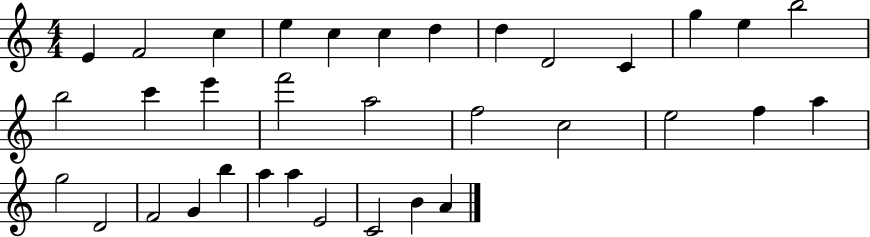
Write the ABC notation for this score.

X:1
T:
M:4/4
L:1/8
K:C
E2 F4 c2 | e2 c2 c2 d2 | d2 D4 C2 | g2 e2 b4 |
b4 c'2 e'2 | f'4 a4 | f4 c4 | e4 f2 a2 |
g4 D4 | F4 G2 b2 | a2 a2 E4 | C4 B2 A2 |]